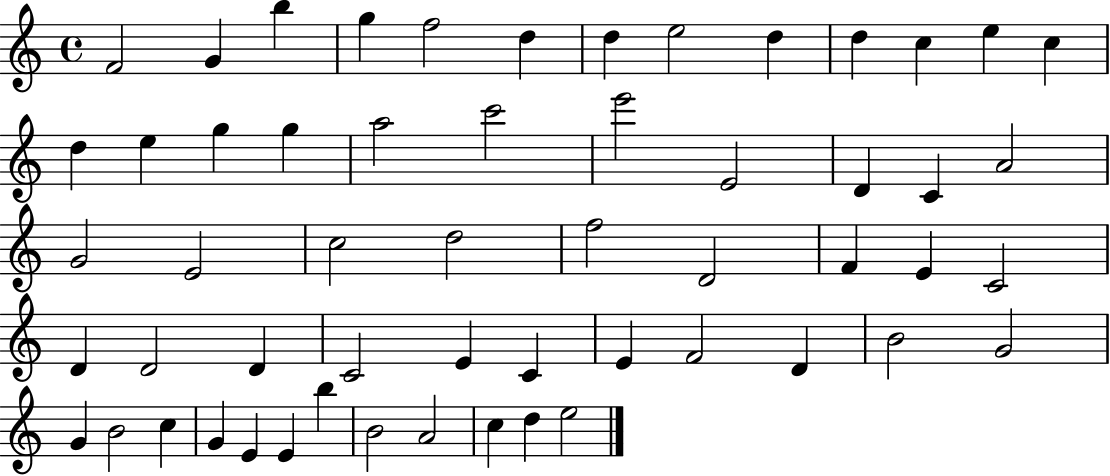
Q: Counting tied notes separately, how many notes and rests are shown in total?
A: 56